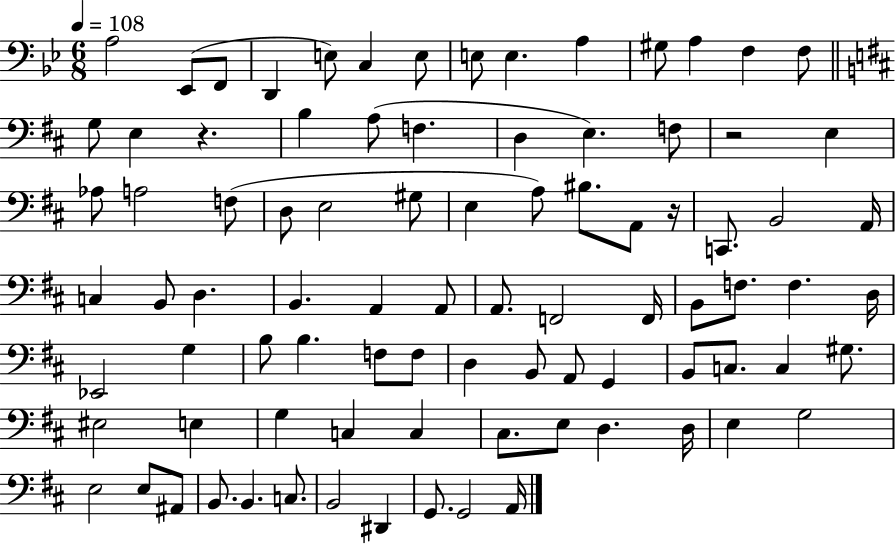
X:1
T:
M:6/8
L:1/8
Q:1/4=108
K:Bb clef=bass
A,4 (E,, F,, | D,,2 =E,) C,2 =E, | =E, =E,3 A,2 | ^G, A,2 F,2 F, ||
K:Bm clef=bass
G, E,2 z3 | B,2 (A, =F,3 | D,2 E,3) =F, | z4 E,2 |
_A, =A,4 (=F, | D, E,4 ^G, | E,2 A,) ^B,3/2 A,, z/2 | =C,,3/2 B,,4 A,,/2 |
=C,2 B,, D,3 | B,,3 A,,2 A,, | A,,3/2 =F,,4 =F,,/2 | B,, =F,3/2 =F,3 D,/2 |
_E,,4 G,2 | B, B,3 =F, =F, | D,2 B,, A,, G,,2 | B,, =C,3/2 =C,2 ^G,3/2 |
^E,4 =E,2 | G,2 =C,2 =C,2 | C,3/2 E, D,3 D,/2 | E,2 G,4 |
E,4 E, ^A,, | B,,3/2 B,,3 =C,3/2 | B,,4 ^D,,2 | G,,3/2 G,,4 A,,/2 |]